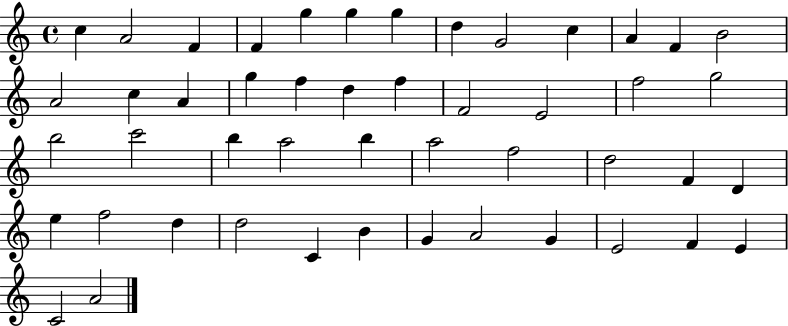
{
  \clef treble
  \time 4/4
  \defaultTimeSignature
  \key c \major
  c''4 a'2 f'4 | f'4 g''4 g''4 g''4 | d''4 g'2 c''4 | a'4 f'4 b'2 | \break a'2 c''4 a'4 | g''4 f''4 d''4 f''4 | f'2 e'2 | f''2 g''2 | \break b''2 c'''2 | b''4 a''2 b''4 | a''2 f''2 | d''2 f'4 d'4 | \break e''4 f''2 d''4 | d''2 c'4 b'4 | g'4 a'2 g'4 | e'2 f'4 e'4 | \break c'2 a'2 | \bar "|."
}